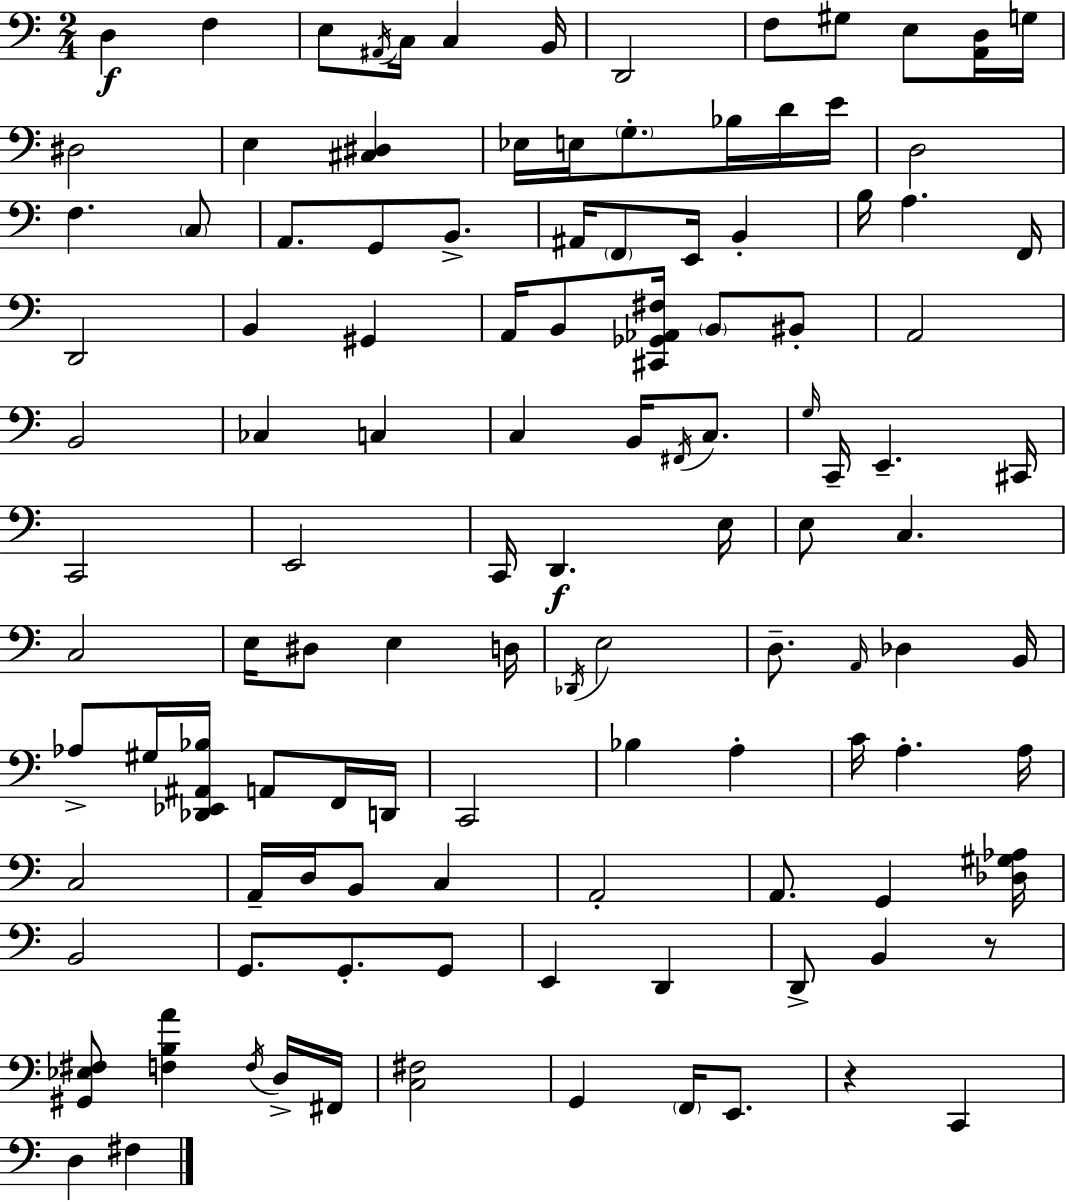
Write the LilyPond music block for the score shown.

{
  \clef bass
  \numericTimeSignature
  \time 2/4
  \key c \major
  d4\f f4 | e8 \acciaccatura { ais,16 } c16 c4 b,16 | d,2 | f8 gis8 e8 <a, d>16 g16 | \break dis2 | e4 <cis dis>4 | ees16 e16 \parenthesize g8.-. bes16 d'16 e'16 | d2 | \break f4. \parenthesize c8 | a,8. g,8 b,8.-> | ais,16 \parenthesize f,8 e,16 b,4-. | b16 a4. f,16 | \break d,2 | b,4 gis,4 | a,16 b,8 <cis, ges, aes, fis>16 \parenthesize b,8 bis,8-. | a,2 | \break b,2 | ces4 c4 | c4 b,16 \acciaccatura { fis,16 } c8. | \grace { g16 } c,16-- e,4.-- cis,16 | \break c,2 | e,2 | c,16 d,4.\f e16 | e8 c4. | \break c2 | e16 dis8 e4 d16 | \acciaccatura { des,16 } e2 | d8.-- \grace { a,16 } des4 b,16 | \break aes8-> gis16 <des, ees, ais, bes>16 a,8 f,16 d,16 | c,2 | bes4 a4-. | c'16 a4.-. a16 | \break c2 | a,16-- d16 b,8 c4 | a,2-. | a,8. g,4 <des gis aes>16 | \break b,2 | g,8. g,8.-. g,8 | e,4 d,4 | d,8-> b,4 r8 | \break <gis, ees fis>8 <f b a'>4 \acciaccatura { f16 } d16-> fis,16 | <c fis>2 | g,4 \parenthesize f,16 e,8. | r4 c,4 | \break d4 fis4 | \bar "|."
}